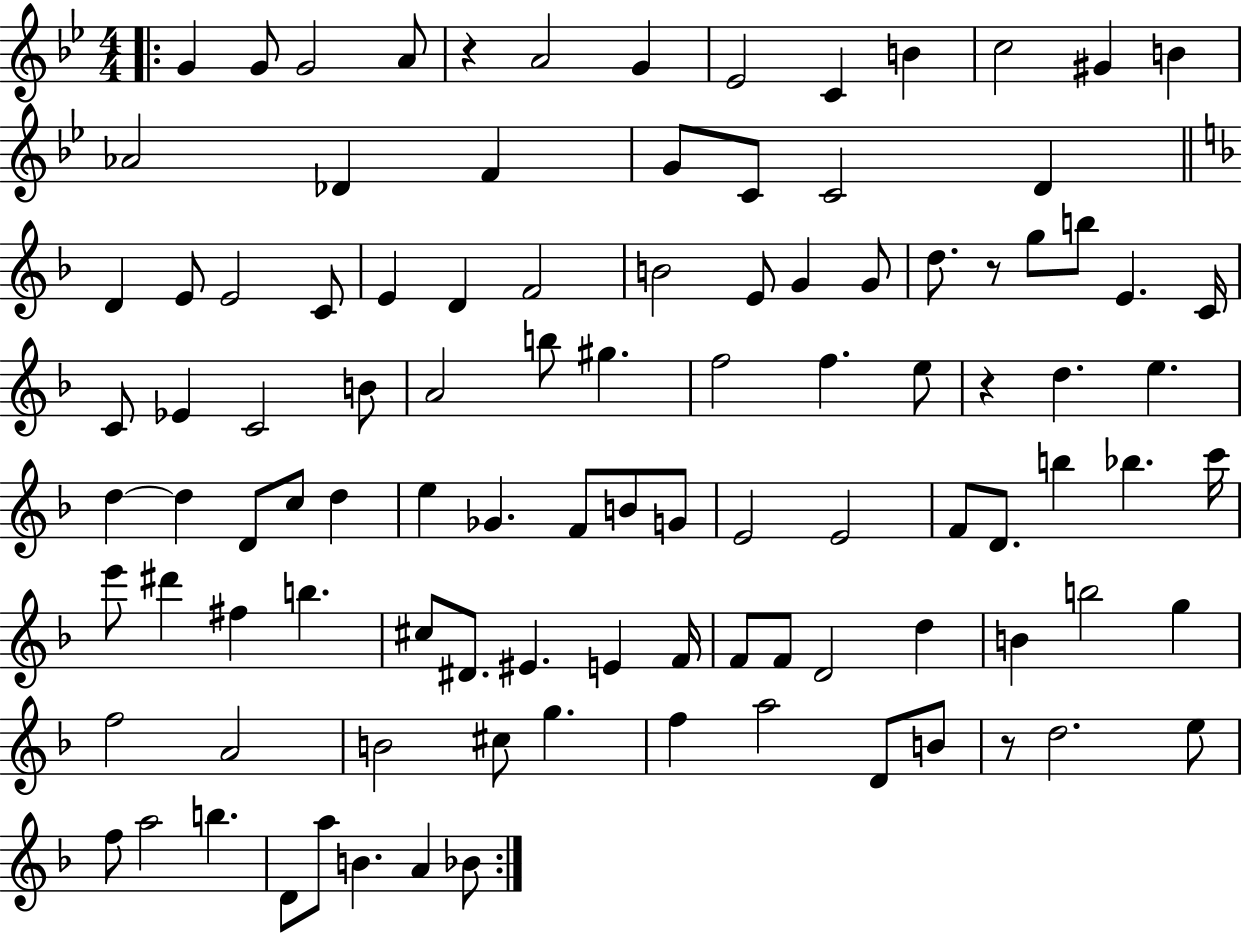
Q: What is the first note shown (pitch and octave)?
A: G4